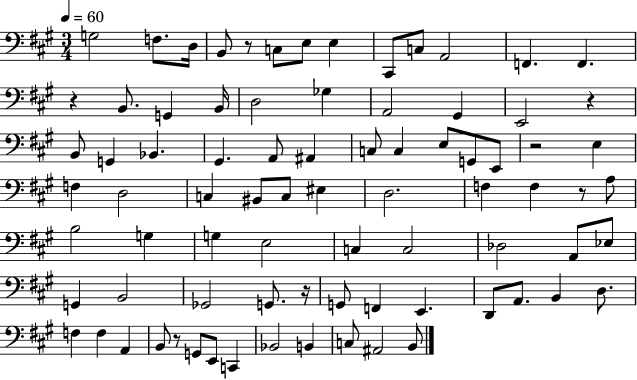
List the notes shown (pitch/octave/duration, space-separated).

G3/h F3/e. D3/s B2/e R/e C3/e E3/e E3/q C#2/e C3/e A2/h F2/q. F2/q. R/q B2/e. G2/q B2/s D3/h Gb3/q A2/h G#2/q E2/h R/q B2/e G2/q Bb2/q. G#2/q. A2/e A#2/q C3/e C3/q E3/e G2/e E2/e R/h E3/q F3/q D3/h C3/q B#2/e C3/e E#3/q D3/h. F3/q F3/q R/e A3/e B3/h G3/q G3/q E3/h C3/q C3/h Db3/h A2/e Eb3/e G2/q B2/h Gb2/h G2/e. R/s G2/e F2/q E2/q. D2/e A2/e. B2/q D3/e. F3/q F3/q A2/q B2/e R/e G2/e E2/e C2/q Bb2/h B2/q C3/e A#2/h B2/e